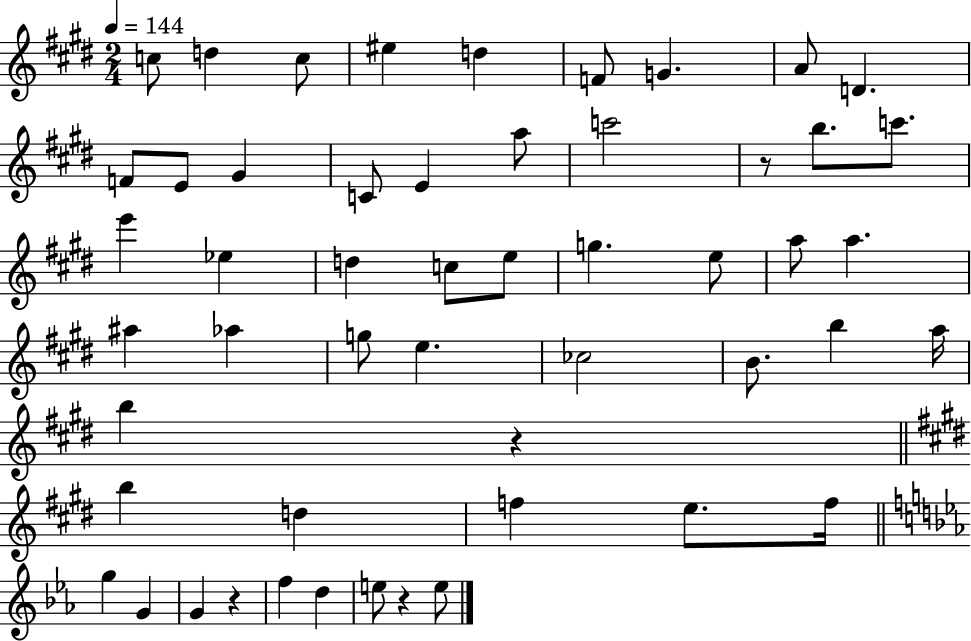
{
  \clef treble
  \numericTimeSignature
  \time 2/4
  \key e \major
  \tempo 4 = 144
  c''8 d''4 c''8 | eis''4 d''4 | f'8 g'4. | a'8 d'4. | \break f'8 e'8 gis'4 | c'8 e'4 a''8 | c'''2 | r8 b''8. c'''8. | \break e'''4 ees''4 | d''4 c''8 e''8 | g''4. e''8 | a''8 a''4. | \break ais''4 aes''4 | g''8 e''4. | ces''2 | b'8. b''4 a''16 | \break b''4 r4 | \bar "||" \break \key e \major b''4 d''4 | f''4 e''8. f''16 | \bar "||" \break \key ees \major g''4 g'4 | g'4 r4 | f''4 d''4 | e''8 r4 e''8 | \break \bar "|."
}